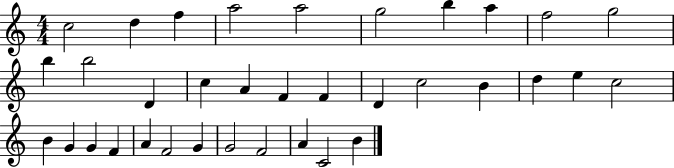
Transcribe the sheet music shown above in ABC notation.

X:1
T:
M:4/4
L:1/8
K:C
c4 d2 f2 | a4 a4 | g4 b2 a2 | f4 g4 |
b2 b4 D2 | c2 A2 F2 F2 | D2 c4 B2 | d2 e2 c4 |
B2 G2 G2 F2 | A2 F4 G2 | G4 F4 | A2 C4 B2 |]